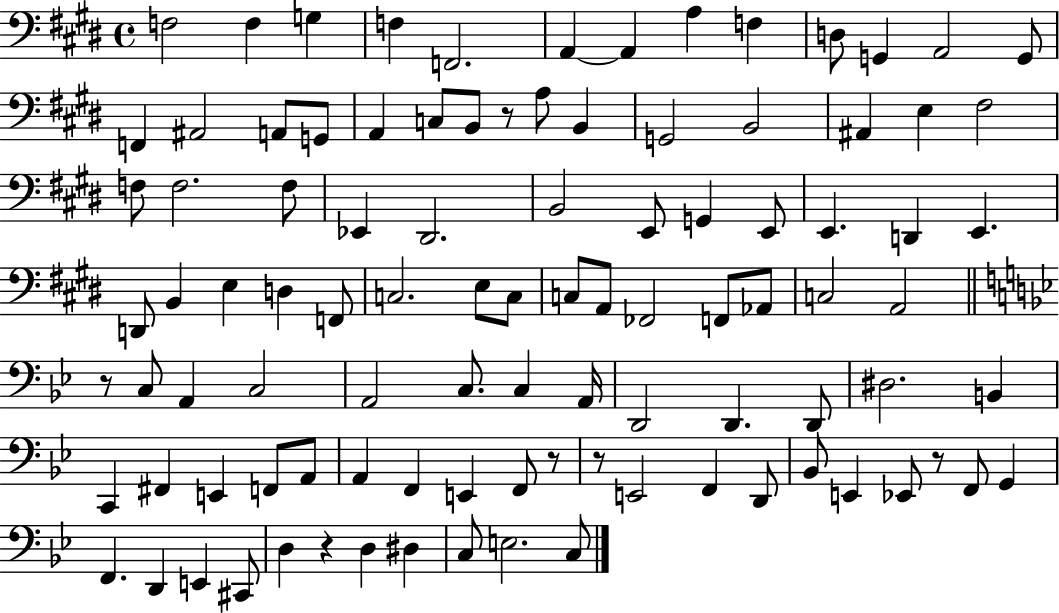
{
  \clef bass
  \time 4/4
  \defaultTimeSignature
  \key e \major
  f2 f4 g4 | f4 f,2. | a,4~ a,4 a4 f4 | d8 g,4 a,2 g,8 | \break f,4 ais,2 a,8 g,8 | a,4 c8 b,8 r8 a8 b,4 | g,2 b,2 | ais,4 e4 fis2 | \break f8 f2. f8 | ees,4 dis,2. | b,2 e,8 g,4 e,8 | e,4. d,4 e,4. | \break d,8 b,4 e4 d4 f,8 | c2. e8 c8 | c8 a,8 fes,2 f,8 aes,8 | c2 a,2 | \break \bar "||" \break \key bes \major r8 c8 a,4 c2 | a,2 c8. c4 a,16 | d,2 d,4. d,8 | dis2. b,4 | \break c,4 fis,4 e,4 f,8 a,8 | a,4 f,4 e,4 f,8 r8 | r8 e,2 f,4 d,8 | bes,8 e,4 ees,8 r8 f,8 g,4 | \break f,4. d,4 e,4 cis,8 | d4 r4 d4 dis4 | c8 e2. c8 | \bar "|."
}